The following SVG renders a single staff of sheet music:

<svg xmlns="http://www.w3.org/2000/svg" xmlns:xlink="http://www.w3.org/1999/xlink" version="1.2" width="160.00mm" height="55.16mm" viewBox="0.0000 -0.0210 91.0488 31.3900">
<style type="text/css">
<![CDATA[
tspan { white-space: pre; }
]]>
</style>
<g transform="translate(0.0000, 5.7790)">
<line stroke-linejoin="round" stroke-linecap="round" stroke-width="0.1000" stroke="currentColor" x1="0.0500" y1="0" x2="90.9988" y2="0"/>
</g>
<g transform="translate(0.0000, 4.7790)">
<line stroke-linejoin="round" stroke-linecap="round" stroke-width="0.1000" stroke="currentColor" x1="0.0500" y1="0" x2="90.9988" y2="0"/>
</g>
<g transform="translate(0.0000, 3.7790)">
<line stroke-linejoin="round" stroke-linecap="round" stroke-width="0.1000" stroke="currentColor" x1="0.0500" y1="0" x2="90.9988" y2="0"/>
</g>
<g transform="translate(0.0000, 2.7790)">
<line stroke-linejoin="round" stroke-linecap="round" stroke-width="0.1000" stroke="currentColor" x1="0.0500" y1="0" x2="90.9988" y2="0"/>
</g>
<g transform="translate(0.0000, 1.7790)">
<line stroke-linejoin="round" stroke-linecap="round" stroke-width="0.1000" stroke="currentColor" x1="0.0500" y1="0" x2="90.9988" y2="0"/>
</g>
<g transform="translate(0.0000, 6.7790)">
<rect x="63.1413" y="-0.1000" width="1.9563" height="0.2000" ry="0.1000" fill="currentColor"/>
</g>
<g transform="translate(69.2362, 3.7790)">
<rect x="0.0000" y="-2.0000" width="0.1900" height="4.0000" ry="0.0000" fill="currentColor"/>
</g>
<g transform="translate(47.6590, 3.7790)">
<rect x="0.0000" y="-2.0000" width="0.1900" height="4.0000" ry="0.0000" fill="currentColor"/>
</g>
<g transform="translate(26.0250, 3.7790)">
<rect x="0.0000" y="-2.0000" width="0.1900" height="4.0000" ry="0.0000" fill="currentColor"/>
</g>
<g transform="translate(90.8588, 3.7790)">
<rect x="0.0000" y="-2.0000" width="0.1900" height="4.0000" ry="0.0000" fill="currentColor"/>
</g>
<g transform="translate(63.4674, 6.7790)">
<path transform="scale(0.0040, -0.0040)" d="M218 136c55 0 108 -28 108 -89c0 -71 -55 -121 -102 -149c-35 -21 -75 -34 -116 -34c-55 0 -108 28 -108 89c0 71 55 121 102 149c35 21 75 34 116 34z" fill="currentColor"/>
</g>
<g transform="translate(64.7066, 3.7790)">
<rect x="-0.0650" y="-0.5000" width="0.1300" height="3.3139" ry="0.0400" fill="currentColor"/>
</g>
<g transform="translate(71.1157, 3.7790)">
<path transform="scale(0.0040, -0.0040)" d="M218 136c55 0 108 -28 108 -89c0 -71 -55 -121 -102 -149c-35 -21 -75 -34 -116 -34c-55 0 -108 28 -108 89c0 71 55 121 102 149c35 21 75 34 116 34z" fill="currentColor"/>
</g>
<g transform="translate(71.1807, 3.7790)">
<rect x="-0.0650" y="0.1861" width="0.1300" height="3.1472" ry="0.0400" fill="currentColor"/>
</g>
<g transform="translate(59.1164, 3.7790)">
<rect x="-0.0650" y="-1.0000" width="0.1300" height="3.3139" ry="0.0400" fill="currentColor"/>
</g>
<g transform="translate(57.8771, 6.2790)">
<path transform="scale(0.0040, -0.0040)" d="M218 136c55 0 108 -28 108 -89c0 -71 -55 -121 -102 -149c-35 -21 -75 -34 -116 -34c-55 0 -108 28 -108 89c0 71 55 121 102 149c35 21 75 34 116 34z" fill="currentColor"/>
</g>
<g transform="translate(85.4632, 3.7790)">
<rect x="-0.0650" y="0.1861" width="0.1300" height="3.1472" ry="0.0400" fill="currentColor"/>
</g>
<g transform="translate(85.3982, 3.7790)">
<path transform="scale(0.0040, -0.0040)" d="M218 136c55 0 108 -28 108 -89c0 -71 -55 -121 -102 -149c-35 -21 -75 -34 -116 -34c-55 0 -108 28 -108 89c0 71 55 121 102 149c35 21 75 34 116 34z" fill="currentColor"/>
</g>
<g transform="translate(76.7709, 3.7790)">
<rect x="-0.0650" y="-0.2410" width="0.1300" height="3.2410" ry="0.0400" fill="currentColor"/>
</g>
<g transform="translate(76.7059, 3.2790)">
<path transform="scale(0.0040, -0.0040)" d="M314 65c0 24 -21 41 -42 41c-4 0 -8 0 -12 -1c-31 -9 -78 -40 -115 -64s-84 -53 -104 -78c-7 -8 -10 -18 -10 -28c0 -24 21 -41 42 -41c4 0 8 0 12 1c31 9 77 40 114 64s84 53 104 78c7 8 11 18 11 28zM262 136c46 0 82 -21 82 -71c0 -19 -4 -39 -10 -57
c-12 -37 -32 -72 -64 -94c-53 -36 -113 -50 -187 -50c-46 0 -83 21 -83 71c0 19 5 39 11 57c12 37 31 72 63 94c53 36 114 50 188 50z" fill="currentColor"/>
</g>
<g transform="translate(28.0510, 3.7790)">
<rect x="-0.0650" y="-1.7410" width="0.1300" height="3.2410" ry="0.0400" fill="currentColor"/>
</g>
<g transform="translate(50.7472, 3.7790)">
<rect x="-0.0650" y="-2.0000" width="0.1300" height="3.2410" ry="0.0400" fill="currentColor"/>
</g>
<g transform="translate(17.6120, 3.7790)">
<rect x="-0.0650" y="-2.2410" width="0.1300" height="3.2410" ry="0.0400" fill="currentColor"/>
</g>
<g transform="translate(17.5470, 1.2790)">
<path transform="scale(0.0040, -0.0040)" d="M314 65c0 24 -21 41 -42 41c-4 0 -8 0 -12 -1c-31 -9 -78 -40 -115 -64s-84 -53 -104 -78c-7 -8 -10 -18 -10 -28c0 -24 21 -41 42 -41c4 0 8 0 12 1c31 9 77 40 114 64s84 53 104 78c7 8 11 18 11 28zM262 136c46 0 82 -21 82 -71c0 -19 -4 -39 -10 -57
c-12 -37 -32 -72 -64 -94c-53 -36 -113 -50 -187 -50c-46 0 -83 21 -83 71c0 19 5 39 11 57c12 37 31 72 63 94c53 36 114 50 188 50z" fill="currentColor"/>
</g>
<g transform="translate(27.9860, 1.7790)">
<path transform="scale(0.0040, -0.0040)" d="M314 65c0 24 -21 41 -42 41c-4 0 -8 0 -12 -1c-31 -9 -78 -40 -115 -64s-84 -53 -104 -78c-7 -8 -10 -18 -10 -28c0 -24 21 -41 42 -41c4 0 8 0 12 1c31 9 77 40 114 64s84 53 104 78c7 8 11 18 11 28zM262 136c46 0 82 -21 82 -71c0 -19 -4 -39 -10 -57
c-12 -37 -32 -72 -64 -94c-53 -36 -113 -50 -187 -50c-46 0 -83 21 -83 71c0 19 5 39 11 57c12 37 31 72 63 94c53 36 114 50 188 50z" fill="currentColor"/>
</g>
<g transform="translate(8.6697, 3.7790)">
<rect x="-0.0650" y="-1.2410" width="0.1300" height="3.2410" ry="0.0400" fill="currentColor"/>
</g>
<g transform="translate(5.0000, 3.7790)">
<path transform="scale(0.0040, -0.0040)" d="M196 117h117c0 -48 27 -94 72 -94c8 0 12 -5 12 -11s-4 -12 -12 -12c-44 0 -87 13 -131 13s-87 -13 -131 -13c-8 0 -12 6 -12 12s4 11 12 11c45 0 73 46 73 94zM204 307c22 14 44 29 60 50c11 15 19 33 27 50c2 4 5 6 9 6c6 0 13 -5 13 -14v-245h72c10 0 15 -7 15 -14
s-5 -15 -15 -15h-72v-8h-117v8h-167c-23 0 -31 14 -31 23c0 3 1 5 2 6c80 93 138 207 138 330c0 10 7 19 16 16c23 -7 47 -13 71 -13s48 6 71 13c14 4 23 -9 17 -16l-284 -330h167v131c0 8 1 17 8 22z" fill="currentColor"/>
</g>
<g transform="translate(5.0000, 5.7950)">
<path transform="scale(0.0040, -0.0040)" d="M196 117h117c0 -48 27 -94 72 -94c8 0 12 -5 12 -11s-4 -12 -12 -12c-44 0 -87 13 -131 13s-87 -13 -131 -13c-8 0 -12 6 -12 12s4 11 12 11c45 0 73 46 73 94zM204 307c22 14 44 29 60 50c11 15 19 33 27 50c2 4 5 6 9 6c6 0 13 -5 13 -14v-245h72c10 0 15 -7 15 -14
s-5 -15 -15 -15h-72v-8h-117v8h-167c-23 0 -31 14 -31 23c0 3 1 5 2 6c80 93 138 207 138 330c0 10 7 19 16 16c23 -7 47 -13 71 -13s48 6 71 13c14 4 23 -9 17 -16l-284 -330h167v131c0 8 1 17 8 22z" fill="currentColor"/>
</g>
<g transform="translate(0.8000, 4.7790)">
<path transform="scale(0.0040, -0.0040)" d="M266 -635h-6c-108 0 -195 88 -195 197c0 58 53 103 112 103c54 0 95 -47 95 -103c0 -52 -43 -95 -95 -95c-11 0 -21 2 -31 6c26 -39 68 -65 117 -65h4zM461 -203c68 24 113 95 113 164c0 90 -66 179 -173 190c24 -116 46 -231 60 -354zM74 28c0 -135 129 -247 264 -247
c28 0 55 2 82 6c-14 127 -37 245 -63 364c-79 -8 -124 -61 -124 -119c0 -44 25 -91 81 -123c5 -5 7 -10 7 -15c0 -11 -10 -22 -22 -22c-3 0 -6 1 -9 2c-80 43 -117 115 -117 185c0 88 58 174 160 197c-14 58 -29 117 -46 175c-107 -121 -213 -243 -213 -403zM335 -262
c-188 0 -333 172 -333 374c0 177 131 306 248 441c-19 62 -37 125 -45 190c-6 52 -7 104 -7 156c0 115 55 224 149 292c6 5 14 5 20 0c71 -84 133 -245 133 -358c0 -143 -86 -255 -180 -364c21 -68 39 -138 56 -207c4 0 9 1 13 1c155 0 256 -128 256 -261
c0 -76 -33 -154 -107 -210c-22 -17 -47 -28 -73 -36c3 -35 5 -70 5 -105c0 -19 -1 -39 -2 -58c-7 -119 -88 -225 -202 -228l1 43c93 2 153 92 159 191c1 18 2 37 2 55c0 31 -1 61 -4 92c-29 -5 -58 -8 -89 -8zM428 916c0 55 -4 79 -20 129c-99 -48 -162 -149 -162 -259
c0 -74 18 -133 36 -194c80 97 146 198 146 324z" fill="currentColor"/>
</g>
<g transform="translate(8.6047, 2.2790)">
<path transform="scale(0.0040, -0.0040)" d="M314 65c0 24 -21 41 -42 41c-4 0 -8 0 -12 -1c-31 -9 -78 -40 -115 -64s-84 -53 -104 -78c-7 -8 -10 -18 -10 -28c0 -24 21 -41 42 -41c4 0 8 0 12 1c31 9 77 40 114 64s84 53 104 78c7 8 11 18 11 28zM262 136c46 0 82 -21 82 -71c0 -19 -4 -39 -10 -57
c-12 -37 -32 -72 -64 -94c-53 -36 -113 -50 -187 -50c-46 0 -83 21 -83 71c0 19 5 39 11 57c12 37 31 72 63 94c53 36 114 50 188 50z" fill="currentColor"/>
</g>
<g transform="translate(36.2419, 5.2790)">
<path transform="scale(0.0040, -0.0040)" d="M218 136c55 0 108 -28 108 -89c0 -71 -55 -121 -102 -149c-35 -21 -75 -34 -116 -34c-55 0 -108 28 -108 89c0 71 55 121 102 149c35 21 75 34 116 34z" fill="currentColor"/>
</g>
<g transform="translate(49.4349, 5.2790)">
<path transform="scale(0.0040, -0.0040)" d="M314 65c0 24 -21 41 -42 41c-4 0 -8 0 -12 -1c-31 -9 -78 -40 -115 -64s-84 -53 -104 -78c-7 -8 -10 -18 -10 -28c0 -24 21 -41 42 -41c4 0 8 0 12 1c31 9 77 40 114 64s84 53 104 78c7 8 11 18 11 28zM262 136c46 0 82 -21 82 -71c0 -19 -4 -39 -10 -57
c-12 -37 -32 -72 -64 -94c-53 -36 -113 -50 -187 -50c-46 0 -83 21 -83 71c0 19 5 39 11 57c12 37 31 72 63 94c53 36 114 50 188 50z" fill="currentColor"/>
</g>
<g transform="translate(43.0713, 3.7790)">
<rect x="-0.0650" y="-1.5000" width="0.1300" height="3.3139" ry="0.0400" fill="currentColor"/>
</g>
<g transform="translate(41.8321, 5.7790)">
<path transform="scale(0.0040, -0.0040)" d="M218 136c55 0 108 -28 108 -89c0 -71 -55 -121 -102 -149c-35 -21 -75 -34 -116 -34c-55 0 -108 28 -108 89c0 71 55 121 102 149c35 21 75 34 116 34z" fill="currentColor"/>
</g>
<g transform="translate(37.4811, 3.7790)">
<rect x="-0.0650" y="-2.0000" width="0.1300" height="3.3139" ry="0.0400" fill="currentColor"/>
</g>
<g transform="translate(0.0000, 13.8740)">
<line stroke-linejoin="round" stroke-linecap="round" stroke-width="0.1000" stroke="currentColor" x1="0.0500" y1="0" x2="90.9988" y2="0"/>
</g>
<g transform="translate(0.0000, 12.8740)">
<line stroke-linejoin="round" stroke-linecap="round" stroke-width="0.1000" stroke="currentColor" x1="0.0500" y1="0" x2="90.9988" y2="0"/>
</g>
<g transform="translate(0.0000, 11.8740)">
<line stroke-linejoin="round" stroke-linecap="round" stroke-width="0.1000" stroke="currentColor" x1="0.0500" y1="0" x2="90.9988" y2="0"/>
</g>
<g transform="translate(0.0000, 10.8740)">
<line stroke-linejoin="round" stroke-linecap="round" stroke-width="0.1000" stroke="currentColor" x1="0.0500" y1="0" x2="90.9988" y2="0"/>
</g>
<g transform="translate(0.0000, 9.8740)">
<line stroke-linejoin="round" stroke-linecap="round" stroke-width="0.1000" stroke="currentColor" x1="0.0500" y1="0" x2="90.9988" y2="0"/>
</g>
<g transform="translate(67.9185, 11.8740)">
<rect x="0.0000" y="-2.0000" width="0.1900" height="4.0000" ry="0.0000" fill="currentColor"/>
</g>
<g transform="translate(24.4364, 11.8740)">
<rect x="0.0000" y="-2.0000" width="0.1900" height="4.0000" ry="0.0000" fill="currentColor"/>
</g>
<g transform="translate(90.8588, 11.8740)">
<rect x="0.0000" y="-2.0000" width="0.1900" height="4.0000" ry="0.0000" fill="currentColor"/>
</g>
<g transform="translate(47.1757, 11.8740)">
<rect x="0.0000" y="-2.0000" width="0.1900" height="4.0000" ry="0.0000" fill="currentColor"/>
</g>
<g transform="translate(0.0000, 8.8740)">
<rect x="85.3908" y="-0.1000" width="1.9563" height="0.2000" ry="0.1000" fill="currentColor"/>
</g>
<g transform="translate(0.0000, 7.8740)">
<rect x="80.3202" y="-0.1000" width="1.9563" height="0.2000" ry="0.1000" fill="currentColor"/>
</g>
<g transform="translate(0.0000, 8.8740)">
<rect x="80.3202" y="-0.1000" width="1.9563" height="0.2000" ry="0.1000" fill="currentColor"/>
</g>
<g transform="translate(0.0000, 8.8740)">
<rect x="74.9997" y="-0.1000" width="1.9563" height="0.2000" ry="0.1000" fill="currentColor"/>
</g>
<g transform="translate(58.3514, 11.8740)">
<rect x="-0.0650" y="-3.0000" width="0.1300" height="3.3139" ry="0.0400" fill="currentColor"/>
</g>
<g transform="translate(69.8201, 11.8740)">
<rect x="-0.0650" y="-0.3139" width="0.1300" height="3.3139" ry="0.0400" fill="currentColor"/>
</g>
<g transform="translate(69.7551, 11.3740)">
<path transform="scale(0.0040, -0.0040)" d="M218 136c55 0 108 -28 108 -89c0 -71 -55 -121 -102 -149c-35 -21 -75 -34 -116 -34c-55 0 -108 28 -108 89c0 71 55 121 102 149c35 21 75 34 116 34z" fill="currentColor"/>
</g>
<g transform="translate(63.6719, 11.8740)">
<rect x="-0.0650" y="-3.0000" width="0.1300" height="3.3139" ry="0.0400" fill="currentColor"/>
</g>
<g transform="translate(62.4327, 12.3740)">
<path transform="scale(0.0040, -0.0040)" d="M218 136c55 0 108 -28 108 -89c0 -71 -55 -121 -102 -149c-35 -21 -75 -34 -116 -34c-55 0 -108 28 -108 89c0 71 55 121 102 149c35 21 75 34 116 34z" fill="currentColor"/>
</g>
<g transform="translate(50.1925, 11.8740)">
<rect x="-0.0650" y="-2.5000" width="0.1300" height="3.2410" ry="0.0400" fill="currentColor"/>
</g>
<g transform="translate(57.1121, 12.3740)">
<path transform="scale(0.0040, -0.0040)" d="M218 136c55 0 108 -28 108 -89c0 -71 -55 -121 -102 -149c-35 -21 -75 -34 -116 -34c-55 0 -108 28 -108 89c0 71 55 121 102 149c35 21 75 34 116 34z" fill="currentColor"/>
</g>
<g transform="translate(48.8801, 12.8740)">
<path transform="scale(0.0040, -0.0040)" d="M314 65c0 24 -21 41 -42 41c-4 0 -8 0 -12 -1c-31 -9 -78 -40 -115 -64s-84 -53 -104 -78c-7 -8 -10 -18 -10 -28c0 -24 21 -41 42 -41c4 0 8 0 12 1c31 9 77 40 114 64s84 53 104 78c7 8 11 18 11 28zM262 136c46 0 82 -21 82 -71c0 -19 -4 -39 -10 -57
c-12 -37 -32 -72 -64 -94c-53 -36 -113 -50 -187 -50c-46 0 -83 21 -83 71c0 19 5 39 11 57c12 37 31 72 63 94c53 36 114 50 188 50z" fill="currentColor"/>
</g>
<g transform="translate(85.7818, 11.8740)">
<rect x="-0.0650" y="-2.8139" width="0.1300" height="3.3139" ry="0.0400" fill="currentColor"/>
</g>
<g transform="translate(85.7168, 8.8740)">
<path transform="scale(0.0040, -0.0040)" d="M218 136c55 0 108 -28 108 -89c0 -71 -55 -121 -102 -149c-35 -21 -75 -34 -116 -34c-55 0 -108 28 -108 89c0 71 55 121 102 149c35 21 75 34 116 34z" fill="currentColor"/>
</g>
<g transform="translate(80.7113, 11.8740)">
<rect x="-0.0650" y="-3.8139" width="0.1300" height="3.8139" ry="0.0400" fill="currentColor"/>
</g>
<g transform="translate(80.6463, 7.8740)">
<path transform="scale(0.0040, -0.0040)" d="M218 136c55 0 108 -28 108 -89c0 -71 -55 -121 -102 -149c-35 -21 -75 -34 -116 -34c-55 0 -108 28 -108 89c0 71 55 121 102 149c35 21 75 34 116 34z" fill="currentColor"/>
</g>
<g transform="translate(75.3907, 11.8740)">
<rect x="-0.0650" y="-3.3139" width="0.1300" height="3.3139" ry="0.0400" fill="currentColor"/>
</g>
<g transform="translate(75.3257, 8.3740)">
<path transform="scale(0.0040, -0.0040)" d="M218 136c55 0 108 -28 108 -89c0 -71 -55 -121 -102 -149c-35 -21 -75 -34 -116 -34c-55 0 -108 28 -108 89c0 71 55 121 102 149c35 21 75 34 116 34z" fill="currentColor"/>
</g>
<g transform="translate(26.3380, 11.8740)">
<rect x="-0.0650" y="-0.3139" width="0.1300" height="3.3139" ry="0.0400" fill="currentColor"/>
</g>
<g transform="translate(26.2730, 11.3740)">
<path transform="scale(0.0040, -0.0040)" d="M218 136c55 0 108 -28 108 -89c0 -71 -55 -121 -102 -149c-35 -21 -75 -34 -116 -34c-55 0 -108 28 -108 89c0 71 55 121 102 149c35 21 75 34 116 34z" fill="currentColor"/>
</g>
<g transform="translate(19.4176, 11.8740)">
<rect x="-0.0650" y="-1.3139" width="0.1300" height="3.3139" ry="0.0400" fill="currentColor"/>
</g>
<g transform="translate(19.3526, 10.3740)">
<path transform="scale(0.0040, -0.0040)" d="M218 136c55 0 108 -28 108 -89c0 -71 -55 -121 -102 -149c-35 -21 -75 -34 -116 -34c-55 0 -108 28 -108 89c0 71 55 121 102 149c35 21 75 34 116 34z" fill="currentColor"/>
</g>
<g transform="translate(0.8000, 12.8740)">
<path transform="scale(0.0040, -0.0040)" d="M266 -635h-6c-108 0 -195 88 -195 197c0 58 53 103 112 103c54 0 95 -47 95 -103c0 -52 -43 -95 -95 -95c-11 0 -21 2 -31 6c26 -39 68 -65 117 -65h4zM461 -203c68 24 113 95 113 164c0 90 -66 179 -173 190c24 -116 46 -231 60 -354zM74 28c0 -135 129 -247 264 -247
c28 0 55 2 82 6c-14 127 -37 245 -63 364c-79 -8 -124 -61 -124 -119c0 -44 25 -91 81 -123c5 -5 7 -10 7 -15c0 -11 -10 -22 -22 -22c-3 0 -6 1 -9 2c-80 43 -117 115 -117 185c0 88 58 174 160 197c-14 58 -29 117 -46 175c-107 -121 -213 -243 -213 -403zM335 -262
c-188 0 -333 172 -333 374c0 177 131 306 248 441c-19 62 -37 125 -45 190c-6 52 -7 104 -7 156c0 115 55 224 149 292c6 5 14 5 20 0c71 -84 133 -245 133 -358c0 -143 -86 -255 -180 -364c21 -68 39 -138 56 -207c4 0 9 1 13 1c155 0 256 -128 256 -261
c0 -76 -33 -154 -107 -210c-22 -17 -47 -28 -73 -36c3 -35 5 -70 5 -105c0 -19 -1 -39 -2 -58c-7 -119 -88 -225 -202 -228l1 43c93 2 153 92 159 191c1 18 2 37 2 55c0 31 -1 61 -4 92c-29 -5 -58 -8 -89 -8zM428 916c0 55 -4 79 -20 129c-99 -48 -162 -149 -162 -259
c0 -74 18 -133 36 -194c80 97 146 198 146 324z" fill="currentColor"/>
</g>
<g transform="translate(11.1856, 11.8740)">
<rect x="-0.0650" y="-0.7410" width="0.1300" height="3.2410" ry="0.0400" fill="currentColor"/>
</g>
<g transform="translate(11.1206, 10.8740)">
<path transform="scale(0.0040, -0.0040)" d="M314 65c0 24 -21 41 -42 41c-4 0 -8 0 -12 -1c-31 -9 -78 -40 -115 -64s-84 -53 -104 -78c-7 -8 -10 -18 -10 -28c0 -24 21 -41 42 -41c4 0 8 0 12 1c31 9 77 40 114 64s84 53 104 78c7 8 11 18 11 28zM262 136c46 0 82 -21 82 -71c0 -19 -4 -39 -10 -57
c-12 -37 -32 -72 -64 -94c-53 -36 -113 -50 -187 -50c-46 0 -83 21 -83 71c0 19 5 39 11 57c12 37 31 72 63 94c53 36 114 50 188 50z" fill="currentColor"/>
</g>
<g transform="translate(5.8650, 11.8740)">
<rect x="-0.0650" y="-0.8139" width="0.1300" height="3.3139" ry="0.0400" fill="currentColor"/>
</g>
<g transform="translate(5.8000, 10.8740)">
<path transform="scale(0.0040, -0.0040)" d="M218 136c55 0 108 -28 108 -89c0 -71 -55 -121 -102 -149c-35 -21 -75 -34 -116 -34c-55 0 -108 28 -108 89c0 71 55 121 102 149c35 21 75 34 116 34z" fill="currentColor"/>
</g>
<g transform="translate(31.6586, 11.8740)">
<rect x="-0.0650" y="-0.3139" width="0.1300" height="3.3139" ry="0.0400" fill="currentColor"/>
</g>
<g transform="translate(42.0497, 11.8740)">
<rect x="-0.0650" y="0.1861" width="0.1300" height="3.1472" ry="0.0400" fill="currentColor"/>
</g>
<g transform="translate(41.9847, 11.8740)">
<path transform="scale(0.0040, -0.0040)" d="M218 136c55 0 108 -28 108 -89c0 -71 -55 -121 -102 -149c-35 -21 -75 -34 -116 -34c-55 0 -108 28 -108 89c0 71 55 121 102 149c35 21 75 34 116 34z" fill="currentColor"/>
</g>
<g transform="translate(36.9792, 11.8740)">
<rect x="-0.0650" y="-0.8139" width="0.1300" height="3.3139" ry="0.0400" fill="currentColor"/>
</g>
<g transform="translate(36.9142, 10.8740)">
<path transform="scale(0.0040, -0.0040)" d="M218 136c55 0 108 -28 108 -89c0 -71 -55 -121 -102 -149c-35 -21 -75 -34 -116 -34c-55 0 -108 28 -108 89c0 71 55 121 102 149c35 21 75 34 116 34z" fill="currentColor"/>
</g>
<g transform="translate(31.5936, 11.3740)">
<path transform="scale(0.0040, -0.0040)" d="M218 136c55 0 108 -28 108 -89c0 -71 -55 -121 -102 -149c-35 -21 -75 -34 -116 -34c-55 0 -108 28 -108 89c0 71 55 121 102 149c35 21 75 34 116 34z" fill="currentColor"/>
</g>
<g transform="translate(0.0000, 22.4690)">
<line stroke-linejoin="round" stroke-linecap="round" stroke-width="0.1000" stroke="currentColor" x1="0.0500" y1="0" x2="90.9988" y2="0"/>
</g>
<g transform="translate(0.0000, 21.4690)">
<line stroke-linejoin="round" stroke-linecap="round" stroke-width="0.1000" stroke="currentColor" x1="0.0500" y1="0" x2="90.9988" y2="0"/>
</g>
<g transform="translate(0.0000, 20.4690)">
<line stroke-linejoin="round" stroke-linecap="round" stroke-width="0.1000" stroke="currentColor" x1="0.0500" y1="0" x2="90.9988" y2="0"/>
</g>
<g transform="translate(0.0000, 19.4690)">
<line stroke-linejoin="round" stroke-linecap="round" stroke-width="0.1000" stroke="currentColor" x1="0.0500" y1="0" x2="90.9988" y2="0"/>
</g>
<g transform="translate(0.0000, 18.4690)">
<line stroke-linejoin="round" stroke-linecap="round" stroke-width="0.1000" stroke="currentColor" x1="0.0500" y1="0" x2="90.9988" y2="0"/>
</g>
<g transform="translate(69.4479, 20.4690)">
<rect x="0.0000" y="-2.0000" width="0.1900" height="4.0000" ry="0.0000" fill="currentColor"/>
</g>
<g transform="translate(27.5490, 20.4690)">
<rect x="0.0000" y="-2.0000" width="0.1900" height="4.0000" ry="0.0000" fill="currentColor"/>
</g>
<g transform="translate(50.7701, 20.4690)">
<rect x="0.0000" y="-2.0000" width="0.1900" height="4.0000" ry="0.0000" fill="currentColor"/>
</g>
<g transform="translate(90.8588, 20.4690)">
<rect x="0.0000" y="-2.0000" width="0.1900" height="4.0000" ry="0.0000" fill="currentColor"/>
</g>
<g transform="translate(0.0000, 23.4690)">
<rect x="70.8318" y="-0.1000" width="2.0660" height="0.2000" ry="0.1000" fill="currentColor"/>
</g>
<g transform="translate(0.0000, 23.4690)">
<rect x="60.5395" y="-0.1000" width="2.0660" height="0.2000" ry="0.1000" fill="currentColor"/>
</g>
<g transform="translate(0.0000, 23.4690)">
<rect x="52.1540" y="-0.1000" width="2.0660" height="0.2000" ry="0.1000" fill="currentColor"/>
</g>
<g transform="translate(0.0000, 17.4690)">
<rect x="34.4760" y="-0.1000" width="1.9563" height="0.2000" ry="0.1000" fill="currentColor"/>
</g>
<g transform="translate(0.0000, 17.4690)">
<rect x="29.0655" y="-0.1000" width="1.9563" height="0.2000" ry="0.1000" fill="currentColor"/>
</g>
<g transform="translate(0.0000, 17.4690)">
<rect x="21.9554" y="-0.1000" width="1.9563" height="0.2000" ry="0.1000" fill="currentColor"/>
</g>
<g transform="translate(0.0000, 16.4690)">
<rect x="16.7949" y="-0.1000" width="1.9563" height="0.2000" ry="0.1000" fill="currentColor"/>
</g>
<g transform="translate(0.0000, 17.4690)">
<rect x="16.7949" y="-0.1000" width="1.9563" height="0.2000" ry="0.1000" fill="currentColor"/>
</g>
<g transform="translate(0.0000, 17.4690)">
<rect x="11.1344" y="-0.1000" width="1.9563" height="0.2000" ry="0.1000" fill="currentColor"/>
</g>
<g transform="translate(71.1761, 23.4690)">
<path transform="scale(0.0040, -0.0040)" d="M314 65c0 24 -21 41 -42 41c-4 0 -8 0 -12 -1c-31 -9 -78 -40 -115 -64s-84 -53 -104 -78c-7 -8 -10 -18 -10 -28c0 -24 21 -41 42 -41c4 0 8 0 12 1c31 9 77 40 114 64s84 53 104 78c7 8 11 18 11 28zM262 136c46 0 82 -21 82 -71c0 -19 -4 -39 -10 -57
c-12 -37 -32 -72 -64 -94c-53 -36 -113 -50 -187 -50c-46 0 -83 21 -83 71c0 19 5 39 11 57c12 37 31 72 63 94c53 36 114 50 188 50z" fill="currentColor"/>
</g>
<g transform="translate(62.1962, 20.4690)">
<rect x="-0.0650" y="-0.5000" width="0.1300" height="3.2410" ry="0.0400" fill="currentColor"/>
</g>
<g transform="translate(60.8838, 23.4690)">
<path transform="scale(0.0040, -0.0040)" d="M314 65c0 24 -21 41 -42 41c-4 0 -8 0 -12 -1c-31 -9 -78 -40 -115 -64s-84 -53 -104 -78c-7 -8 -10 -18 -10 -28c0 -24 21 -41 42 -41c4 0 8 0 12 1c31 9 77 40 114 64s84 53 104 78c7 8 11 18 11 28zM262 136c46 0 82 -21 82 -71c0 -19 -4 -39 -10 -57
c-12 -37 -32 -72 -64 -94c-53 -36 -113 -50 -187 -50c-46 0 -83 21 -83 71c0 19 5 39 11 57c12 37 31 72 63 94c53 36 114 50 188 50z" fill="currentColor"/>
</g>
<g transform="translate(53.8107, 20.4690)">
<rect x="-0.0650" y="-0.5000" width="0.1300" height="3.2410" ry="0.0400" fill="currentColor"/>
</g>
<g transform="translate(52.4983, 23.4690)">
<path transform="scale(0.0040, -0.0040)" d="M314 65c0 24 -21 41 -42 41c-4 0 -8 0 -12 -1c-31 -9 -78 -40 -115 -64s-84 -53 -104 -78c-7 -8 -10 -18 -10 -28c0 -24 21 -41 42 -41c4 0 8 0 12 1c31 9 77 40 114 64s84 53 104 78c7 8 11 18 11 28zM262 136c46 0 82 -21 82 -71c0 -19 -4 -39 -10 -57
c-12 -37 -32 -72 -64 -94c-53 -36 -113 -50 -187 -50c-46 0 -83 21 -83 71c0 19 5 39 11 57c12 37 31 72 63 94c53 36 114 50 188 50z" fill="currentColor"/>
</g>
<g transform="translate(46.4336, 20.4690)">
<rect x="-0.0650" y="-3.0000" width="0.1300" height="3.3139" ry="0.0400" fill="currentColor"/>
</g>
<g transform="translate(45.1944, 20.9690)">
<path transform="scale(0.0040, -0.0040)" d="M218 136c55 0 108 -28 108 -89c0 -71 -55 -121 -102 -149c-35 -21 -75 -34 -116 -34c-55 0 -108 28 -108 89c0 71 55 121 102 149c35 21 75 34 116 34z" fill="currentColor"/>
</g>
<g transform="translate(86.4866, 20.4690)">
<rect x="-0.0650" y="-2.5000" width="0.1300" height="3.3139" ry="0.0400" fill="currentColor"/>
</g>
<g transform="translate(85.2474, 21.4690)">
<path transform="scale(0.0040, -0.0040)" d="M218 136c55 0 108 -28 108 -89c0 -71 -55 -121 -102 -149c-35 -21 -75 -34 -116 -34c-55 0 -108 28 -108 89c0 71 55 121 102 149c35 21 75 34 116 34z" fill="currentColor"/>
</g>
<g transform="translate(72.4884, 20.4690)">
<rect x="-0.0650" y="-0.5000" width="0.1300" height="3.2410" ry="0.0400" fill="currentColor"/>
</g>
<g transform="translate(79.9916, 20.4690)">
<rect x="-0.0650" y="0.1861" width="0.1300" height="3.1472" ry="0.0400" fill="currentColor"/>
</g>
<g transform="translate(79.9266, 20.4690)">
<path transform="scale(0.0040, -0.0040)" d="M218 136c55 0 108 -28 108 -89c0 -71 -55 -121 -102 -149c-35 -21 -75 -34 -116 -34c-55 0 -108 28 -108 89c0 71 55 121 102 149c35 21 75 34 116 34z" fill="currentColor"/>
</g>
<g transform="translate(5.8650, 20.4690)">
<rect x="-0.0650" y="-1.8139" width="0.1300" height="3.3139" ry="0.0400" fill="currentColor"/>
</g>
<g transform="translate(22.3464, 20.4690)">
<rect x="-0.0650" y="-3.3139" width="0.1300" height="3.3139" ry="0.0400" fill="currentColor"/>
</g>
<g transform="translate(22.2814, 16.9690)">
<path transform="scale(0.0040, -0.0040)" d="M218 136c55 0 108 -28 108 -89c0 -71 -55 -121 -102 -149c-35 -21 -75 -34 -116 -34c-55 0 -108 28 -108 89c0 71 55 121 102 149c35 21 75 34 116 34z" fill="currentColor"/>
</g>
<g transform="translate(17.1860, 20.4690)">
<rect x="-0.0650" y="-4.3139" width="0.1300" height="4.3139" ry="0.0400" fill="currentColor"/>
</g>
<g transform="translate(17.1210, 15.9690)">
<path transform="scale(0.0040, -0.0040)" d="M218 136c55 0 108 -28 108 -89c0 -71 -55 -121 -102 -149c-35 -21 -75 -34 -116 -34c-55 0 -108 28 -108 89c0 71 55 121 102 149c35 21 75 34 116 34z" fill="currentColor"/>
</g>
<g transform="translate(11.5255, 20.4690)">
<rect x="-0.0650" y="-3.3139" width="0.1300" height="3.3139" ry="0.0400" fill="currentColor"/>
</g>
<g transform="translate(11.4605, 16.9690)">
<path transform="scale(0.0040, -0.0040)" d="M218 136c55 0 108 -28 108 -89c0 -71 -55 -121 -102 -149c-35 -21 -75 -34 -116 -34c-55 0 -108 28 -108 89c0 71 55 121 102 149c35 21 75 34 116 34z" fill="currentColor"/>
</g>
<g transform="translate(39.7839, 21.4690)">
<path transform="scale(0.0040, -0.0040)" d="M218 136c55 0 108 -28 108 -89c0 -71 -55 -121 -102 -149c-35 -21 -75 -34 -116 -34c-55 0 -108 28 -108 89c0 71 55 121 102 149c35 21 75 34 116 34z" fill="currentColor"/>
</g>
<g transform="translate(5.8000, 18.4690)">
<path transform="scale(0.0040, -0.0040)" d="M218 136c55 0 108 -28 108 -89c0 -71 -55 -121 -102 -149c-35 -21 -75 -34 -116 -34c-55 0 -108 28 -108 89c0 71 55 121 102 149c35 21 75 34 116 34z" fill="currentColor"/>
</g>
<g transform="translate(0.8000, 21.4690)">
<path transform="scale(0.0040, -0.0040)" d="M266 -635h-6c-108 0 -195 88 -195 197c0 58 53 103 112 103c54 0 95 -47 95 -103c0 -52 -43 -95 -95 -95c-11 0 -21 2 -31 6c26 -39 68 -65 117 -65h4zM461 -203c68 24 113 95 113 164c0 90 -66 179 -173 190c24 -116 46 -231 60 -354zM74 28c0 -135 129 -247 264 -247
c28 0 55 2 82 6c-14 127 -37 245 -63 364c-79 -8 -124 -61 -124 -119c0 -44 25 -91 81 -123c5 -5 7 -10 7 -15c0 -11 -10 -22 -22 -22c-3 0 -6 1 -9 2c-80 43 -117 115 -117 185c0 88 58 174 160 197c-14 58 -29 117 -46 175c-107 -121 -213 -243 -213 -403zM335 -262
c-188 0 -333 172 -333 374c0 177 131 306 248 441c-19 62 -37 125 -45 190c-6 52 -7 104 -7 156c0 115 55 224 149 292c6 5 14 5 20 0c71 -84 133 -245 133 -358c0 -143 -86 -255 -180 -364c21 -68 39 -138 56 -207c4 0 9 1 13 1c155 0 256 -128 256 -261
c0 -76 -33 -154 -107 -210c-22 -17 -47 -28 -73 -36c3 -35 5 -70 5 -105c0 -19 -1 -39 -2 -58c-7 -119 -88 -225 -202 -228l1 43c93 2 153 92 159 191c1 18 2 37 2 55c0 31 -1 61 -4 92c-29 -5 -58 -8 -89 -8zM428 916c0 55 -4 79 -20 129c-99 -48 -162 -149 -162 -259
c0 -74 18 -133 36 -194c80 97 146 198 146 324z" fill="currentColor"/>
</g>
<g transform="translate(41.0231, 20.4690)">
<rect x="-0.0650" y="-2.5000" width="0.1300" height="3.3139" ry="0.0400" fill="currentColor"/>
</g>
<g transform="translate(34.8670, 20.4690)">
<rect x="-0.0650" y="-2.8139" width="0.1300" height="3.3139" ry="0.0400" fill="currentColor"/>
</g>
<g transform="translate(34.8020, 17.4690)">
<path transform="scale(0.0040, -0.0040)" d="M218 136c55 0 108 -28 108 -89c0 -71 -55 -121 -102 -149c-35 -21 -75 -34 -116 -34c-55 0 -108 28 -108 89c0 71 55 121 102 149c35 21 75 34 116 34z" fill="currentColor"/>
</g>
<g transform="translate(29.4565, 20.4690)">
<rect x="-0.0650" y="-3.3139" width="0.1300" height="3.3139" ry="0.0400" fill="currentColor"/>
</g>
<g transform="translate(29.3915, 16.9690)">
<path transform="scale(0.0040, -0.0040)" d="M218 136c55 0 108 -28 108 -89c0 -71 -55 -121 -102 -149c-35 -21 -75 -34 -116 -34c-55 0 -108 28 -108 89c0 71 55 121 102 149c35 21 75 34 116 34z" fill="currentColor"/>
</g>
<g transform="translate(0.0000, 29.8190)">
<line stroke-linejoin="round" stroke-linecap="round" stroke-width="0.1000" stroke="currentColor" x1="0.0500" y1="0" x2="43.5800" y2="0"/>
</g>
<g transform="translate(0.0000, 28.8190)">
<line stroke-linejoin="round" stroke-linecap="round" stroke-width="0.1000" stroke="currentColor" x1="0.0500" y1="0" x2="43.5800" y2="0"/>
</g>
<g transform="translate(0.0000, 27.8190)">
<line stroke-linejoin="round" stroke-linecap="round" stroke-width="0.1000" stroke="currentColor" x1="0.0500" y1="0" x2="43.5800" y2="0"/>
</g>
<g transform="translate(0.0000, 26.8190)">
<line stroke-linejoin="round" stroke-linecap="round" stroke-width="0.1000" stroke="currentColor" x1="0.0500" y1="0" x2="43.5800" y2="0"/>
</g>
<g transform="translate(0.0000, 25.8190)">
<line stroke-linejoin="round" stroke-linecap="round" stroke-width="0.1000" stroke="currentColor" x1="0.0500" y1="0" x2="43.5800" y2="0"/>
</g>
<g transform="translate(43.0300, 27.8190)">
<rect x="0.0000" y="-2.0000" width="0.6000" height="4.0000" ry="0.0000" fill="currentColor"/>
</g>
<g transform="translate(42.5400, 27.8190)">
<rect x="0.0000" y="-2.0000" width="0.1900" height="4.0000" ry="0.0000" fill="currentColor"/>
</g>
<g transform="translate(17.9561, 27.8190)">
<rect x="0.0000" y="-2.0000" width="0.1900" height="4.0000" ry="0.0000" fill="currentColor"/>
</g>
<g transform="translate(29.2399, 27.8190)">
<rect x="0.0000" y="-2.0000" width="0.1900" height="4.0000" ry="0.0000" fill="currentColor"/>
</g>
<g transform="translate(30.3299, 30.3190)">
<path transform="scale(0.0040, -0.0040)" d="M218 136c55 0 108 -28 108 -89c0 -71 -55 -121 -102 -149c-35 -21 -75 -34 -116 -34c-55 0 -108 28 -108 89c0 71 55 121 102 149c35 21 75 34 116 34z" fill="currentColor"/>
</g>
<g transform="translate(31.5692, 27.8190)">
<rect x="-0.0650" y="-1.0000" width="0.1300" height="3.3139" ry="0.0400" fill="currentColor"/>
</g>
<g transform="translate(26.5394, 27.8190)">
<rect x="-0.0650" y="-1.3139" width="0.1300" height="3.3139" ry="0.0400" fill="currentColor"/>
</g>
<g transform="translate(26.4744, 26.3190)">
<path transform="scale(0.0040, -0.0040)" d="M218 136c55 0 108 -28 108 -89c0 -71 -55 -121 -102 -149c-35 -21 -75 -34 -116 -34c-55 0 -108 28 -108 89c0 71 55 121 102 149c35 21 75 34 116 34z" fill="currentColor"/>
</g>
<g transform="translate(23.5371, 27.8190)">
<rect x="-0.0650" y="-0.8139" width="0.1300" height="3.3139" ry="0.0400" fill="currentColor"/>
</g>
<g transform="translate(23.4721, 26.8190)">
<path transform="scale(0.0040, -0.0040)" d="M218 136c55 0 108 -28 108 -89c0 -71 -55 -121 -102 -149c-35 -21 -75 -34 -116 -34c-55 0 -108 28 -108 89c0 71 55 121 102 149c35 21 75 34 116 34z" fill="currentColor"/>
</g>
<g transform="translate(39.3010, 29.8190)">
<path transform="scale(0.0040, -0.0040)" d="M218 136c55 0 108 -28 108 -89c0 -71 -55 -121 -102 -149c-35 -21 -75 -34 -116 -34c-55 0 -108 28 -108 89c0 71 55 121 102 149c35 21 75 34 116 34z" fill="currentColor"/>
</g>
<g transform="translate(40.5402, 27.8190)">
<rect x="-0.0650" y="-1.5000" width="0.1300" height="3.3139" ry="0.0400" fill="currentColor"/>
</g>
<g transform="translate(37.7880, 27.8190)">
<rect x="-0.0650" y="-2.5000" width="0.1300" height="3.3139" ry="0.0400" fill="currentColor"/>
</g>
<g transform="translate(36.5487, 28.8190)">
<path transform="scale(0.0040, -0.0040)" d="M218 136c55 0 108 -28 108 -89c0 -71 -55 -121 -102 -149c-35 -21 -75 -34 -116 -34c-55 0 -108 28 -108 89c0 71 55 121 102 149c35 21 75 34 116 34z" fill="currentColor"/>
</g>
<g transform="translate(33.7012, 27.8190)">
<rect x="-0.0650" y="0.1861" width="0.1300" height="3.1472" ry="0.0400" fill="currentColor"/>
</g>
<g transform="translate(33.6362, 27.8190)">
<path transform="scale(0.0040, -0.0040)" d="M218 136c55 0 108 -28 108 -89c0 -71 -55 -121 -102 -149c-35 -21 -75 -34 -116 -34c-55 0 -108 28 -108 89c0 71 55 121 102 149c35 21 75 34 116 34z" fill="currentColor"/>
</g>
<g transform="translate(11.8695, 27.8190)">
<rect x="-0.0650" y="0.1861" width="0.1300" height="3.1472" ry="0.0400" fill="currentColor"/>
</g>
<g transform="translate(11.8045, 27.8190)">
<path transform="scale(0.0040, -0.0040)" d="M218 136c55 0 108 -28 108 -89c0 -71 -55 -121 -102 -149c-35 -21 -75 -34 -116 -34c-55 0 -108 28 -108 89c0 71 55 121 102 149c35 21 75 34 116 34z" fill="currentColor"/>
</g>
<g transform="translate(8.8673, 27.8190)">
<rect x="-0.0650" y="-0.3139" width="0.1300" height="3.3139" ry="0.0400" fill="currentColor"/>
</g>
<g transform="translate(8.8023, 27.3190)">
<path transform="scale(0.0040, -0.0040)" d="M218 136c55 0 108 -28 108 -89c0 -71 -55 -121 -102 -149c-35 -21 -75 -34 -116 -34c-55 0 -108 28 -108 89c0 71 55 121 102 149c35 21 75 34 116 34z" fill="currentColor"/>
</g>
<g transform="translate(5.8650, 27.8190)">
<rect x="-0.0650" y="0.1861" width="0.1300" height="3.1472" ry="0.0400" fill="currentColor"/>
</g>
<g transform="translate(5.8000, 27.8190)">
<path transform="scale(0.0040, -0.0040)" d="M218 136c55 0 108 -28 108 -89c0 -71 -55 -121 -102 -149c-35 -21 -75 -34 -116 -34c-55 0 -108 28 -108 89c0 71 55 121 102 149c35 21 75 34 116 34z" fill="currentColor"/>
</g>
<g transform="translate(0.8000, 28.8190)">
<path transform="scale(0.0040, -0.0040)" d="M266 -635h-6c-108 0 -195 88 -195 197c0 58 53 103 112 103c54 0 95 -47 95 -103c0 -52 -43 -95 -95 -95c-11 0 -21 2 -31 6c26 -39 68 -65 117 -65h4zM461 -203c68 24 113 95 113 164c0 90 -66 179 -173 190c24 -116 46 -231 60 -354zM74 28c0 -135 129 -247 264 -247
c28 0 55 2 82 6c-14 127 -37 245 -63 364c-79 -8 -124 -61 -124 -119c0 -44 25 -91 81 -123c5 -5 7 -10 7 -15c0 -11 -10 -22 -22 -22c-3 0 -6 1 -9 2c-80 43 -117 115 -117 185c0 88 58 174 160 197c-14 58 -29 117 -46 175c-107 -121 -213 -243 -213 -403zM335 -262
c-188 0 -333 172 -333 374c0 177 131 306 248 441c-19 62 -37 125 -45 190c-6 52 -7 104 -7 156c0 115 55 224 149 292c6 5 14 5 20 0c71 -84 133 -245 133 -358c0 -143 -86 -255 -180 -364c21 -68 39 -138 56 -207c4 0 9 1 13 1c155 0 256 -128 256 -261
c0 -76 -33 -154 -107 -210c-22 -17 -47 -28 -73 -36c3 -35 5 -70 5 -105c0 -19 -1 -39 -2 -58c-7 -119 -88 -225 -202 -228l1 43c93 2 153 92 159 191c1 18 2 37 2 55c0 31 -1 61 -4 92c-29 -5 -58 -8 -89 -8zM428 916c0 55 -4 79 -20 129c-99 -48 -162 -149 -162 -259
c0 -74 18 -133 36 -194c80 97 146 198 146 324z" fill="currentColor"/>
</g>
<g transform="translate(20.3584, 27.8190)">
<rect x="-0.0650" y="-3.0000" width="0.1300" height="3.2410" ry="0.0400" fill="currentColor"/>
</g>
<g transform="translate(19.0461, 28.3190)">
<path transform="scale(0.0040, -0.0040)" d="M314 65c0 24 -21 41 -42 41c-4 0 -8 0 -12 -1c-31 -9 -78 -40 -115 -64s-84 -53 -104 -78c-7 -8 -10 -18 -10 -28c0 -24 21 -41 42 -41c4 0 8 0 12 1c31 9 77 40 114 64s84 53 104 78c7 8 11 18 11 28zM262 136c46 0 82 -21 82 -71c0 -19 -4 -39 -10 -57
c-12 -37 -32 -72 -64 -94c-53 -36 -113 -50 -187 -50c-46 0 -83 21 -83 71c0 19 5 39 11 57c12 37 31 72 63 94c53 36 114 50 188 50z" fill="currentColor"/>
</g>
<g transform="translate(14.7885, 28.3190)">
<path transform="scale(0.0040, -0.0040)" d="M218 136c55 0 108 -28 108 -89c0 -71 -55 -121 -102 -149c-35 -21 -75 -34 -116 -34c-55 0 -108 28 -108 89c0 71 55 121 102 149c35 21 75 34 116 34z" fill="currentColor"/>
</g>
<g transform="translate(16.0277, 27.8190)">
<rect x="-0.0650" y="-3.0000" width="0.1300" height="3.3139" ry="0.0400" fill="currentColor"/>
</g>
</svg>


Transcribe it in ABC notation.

X:1
T:
M:4/4
L:1/8
K:C
e4 g4 | f4 F2 E2 | F4 D2 C2 | B2 c4 B2 |
d2 d4 e2 | c2 c2 d2 B2 | G4 A2 A2 | c2 b2 c'2 a2 |
f2 b2 d'2 b2 | b2 a2 G2 A2 | C4 C4 | C4 B2 G2 |
B2 c2 B2 A2 | A4 d2 e2 | D2 B2 G2 E2 |]